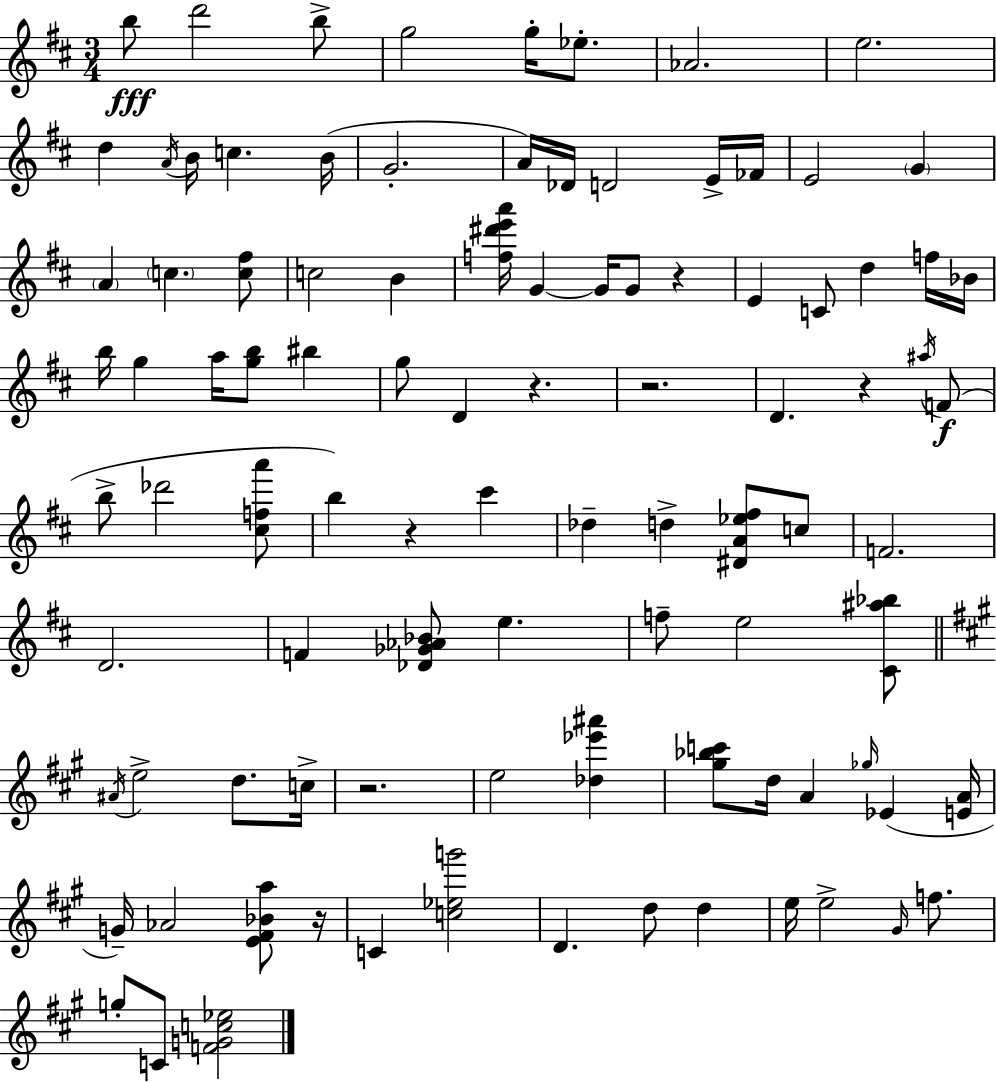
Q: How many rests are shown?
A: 7